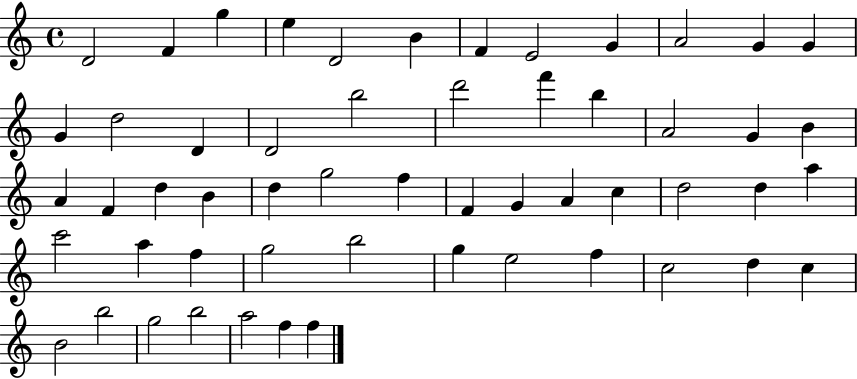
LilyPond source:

{
  \clef treble
  \time 4/4
  \defaultTimeSignature
  \key c \major
  d'2 f'4 g''4 | e''4 d'2 b'4 | f'4 e'2 g'4 | a'2 g'4 g'4 | \break g'4 d''2 d'4 | d'2 b''2 | d'''2 f'''4 b''4 | a'2 g'4 b'4 | \break a'4 f'4 d''4 b'4 | d''4 g''2 f''4 | f'4 g'4 a'4 c''4 | d''2 d''4 a''4 | \break c'''2 a''4 f''4 | g''2 b''2 | g''4 e''2 f''4 | c''2 d''4 c''4 | \break b'2 b''2 | g''2 b''2 | a''2 f''4 f''4 | \bar "|."
}